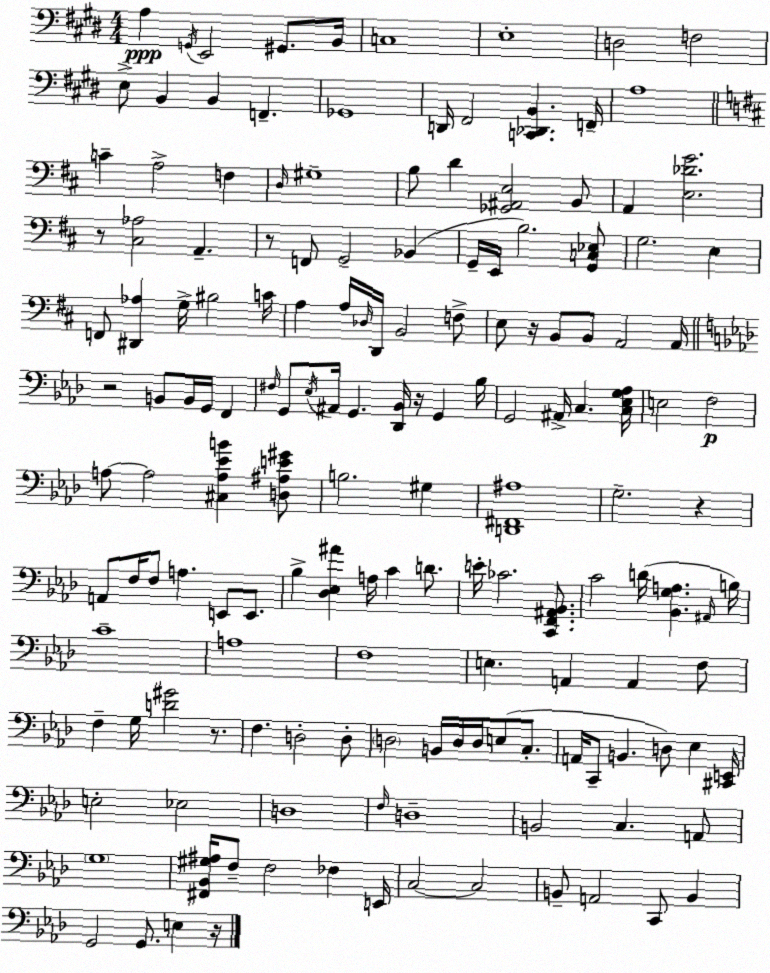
X:1
T:
M:4/4
L:1/8
K:E clef=bass
!ppp!A,2 {/=G,,/2} E,,4 ^G,,3/2 B,,/2 | =C,8 | .E,8 | =D,4 =F,4 |
!accent!E, B,,2 B,,2 !tenuto!=F,,3 | _G,,8 | =D,,/2 F,,4 [=C,,_D,,B,,]3 !tenuto!=F,,/2 | A,8 ||
K:Bm clef=bass
!tenuto!=C2 !accent!A,4 =F,2 | {D,/2} !tenuto!^G,8 | B, D2 [_G,,^A,,E,]4 B,, | A,,2 [E,_DG]6 |
z [C,_A,]4 !tenuto!=A,,3 | z =F,, !tenuto!G,,4 (_B,,2 | !tenuto!G,,/2 E,,/2 B,6) [G,,=C,_E,] | G,6 E,2 |
=F,, [^D,,_A,]2 !accent!G,/2 ^B,4 =C/2 | A,2 A,/2 {_D,/2} =D,,/2 B,,4 !accent!=F, | E, z/2 B,, B,, A,,4 A,,/2 ||
K:Ab clef=bass
z4 =B,, =B,,/2 G,,/2 F,,2 | {^F,/2} G,, {/E,/2} ^A,,/2 G,,3 [D,,B,,]/2 z/2 G,,2 B,/2 | G,,4 !accent!^A,,/2 C,3 [C,E,G,_A,]/2 | =E,4 !p!F,4 |
=A,- =A,4 [^C,=A,E=B]2 [=D,^A,=E^G] | =B,6 ^G,2 | [=D,,^F,,^A,]8 | !tenuto!G,6 z2 |
=A,, F,/2 F, =A,3 =E,, =E,,3/2 | !accent!B,2 [D,E,^A]2 =A,/2 C2 =D3/2 | .=E/2 _C6 [=C,,F,,^A,,B,,]3/2 | C4 (=D/2 [B,,G,=A,]3 {^A,,/2} =B,/2) |
!tenuto!C8 | =A,8 | F,8 | =E,3 =A,,2 =A,,2 F, |
!tenuto!F,2 G,/2 [=D^G]4 z3/2 | F,3 .=D,4 .=D, | =D,4 =B,,/2 =D,/2 =D,/2 (=E, .C,3/2 | =A,,/2 !tenuto!C,, =B,,3 =D,) E,2 [^C,,=E,,]/2 |
.=E,4 _E,4 | =D,8 | {F,/2} !tenuto!=D,8 | =B,,4 C,3 =A,, |
G,8 | [^F,,B,,^G,^A,]/2 !tenuto!=F, =F,4 _F,2 =E,,/2 | C,4- C,4 | !tenuto!=B,, =A,,4 C,, =B,,2 |
G,,4 G,,3/2 =E,2 z/2 |]